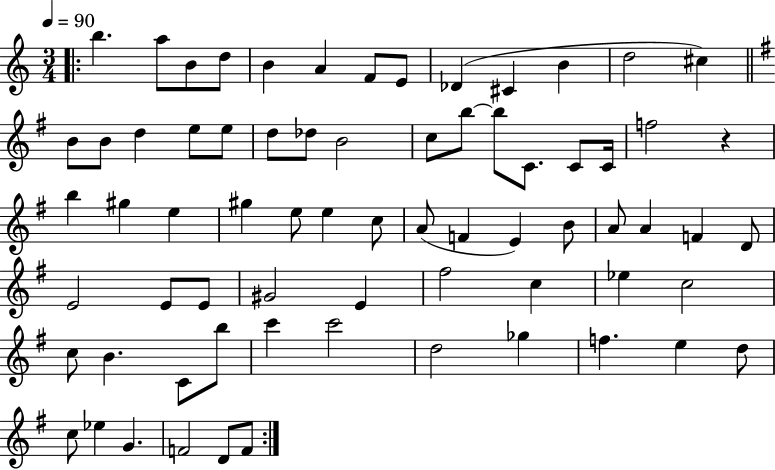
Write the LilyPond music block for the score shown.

{
  \clef treble
  \numericTimeSignature
  \time 3/4
  \key c \major
  \tempo 4 = 90
  \repeat volta 2 { \bar ".|:" b''4. a''8 b'8 d''8 | b'4 a'4 f'8 e'8 | des'4( cis'4 b'4 | d''2 cis''4) | \break \bar "||" \break \key e \minor b'8 b'8 d''4 e''8 e''8 | d''8 des''8 b'2 | c''8 b''8~ b''8 c'8. c'8 c'16 | f''2 r4 | \break b''4 gis''4 e''4 | gis''4 e''8 e''4 c''8 | a'8( f'4 e'4) b'8 | a'8 a'4 f'4 d'8 | \break e'2 e'8 e'8 | gis'2 e'4 | fis''2 c''4 | ees''4 c''2 | \break c''8 b'4. c'8 b''8 | c'''4 c'''2 | d''2 ges''4 | f''4. e''4 d''8 | \break c''8 ees''4 g'4. | f'2 d'8 f'8 | }
}